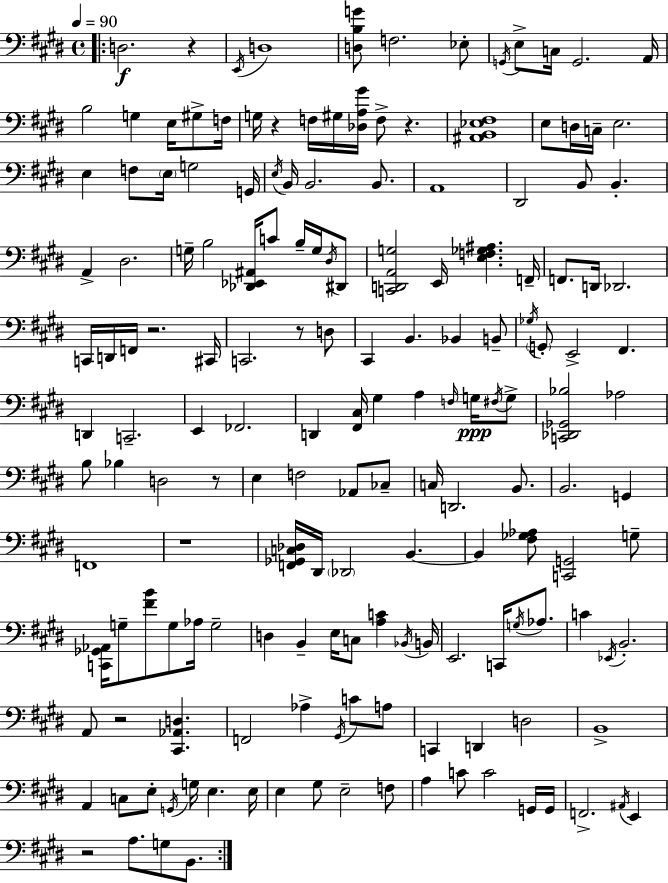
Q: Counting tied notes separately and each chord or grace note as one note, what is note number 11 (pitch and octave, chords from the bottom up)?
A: A2